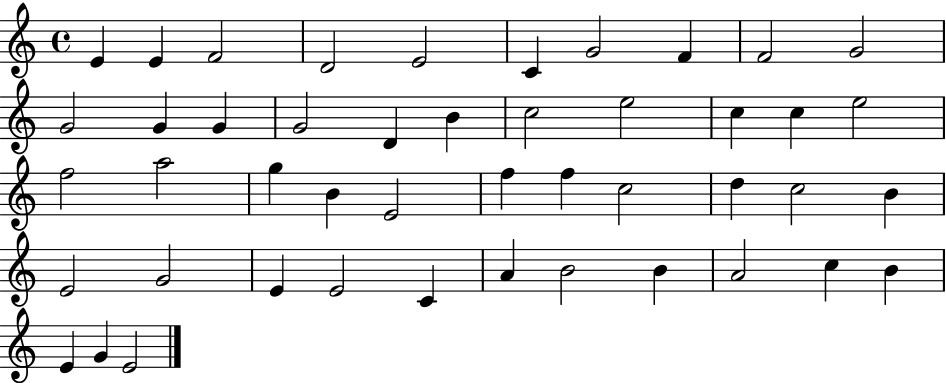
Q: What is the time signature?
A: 4/4